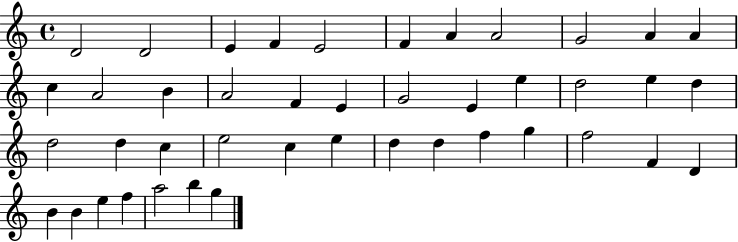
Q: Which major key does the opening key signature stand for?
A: C major